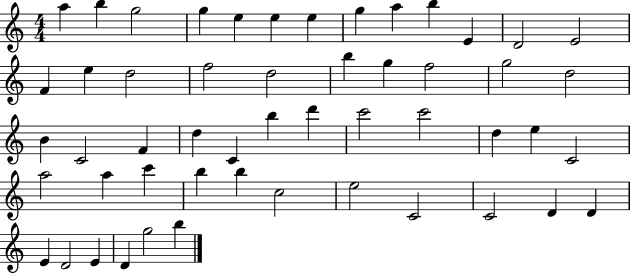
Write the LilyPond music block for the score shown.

{
  \clef treble
  \numericTimeSignature
  \time 4/4
  \key c \major
  a''4 b''4 g''2 | g''4 e''4 e''4 e''4 | g''4 a''4 b''4 e'4 | d'2 e'2 | \break f'4 e''4 d''2 | f''2 d''2 | b''4 g''4 f''2 | g''2 d''2 | \break b'4 c'2 f'4 | d''4 c'4 b''4 d'''4 | c'''2 c'''2 | d''4 e''4 c'2 | \break a''2 a''4 c'''4 | b''4 b''4 c''2 | e''2 c'2 | c'2 d'4 d'4 | \break e'4 d'2 e'4 | d'4 g''2 b''4 | \bar "|."
}